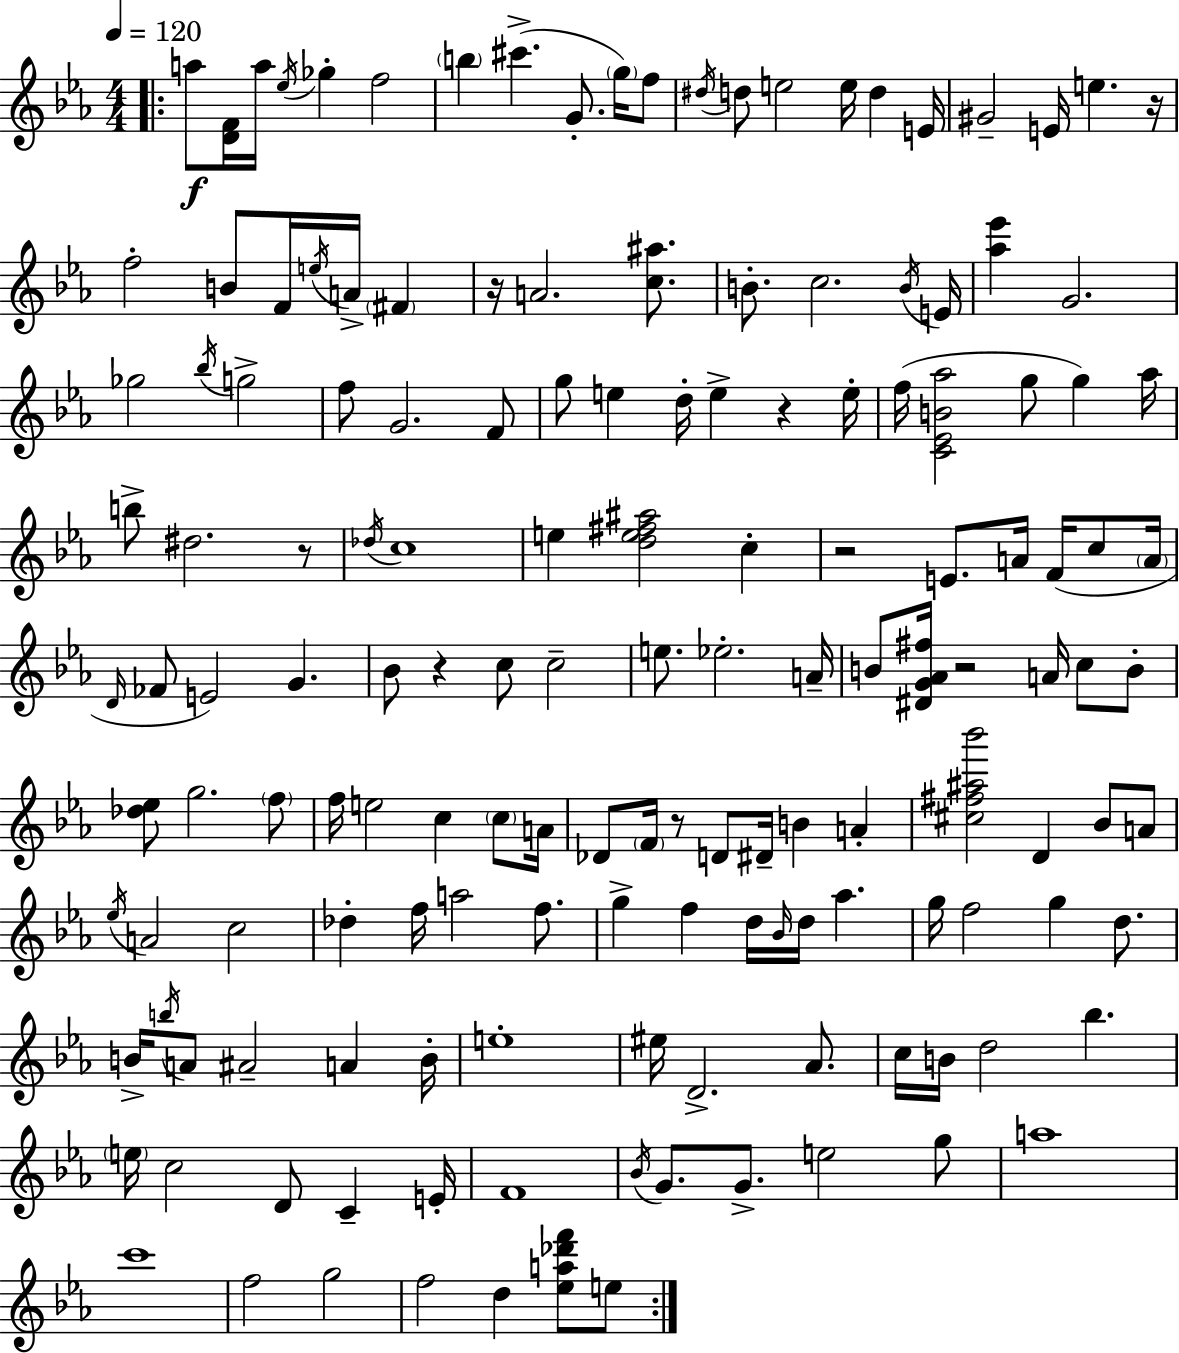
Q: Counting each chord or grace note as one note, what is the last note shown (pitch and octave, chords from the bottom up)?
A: E5